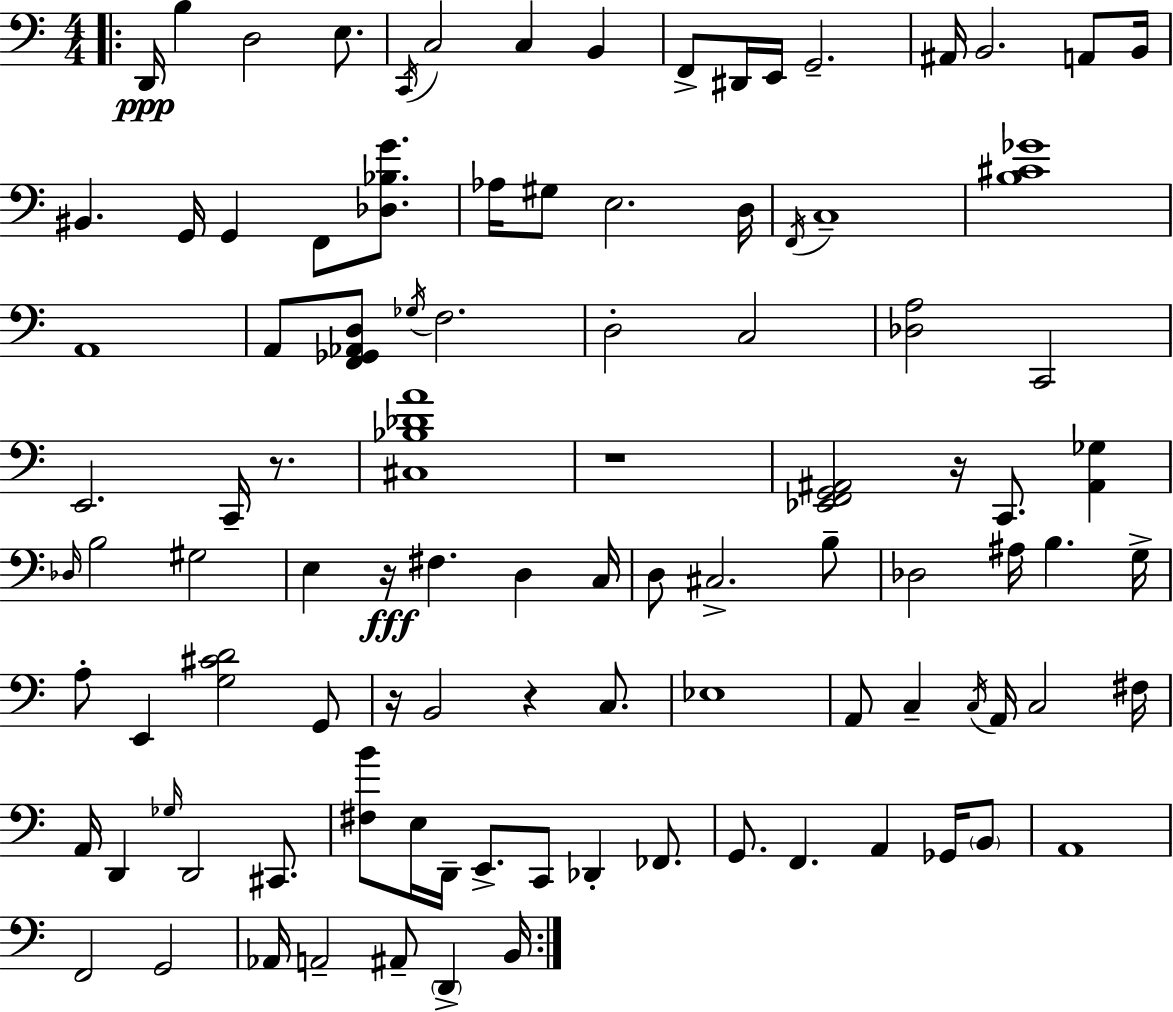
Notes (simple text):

D2/s B3/q D3/h E3/e. {C2/s} C3/h C3/q B2/q F2/e D#2/s E2/s G2/h. A#2/s B2/h. A2/e B2/s B#2/q. G2/s G2/q F2/e [Db3,Bb3,G4]/e. Ab3/s G#3/e E3/h. D3/s {F2/s} C3/w [B3,C#4,Gb4]/w A2/w A2/e [F2,Gb2,Ab2,D3]/e {Gb3/s} F3/h. D3/h C3/h [Db3,A3]/h C2/h E2/h. C2/s R/e. [C#3,Bb3,Db4,A4]/w R/w [Eb2,F2,G2,A#2]/h R/s C2/e. [A#2,Gb3]/q {Db3/s} B3/h G#3/h E3/q R/s F#3/q. D3/q C3/s D3/e C#3/h. B3/e Db3/h A#3/s B3/q. G3/s A3/e E2/q [G3,C#4,D4]/h G2/e R/s B2/h R/q C3/e. Eb3/w A2/e C3/q {C3/s} A2/s C3/h F#3/s A2/s D2/q {Gb3/s} D2/h C#2/e. [F#3,B4]/e E3/s D2/s E2/e. C2/e Db2/q Fb2/e. G2/e. F2/q. A2/q Gb2/s B2/e A2/w F2/h G2/h Ab2/s A2/h A#2/e D2/q B2/s